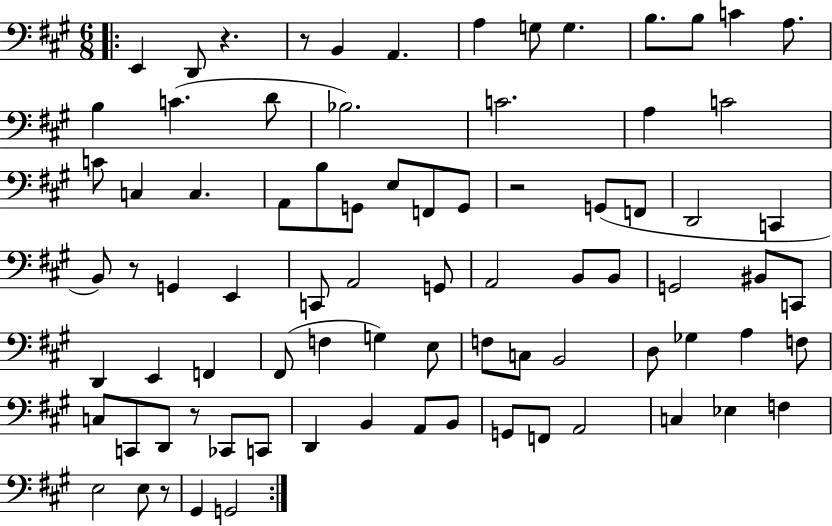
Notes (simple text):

E2/q D2/e R/q. R/e B2/q A2/q. A3/q G3/e G3/q. B3/e. B3/e C4/q A3/e. B3/q C4/q. D4/e Bb3/h. C4/h. A3/q C4/h C4/e C3/q C3/q. A2/e B3/e G2/e E3/e F2/e G2/e R/h G2/e F2/e D2/h C2/q B2/e R/e G2/q E2/q C2/e A2/h G2/e A2/h B2/e B2/e G2/h B#2/e C2/e D2/q E2/q F2/q F#2/e F3/q G3/q E3/e F3/e C3/e B2/h D3/e Gb3/q A3/q F3/e C3/e C2/e D2/e R/e Cb2/e C2/e D2/q B2/q A2/e B2/e G2/e F2/e A2/h C3/q Eb3/q F3/q E3/h E3/e R/e G#2/q G2/h